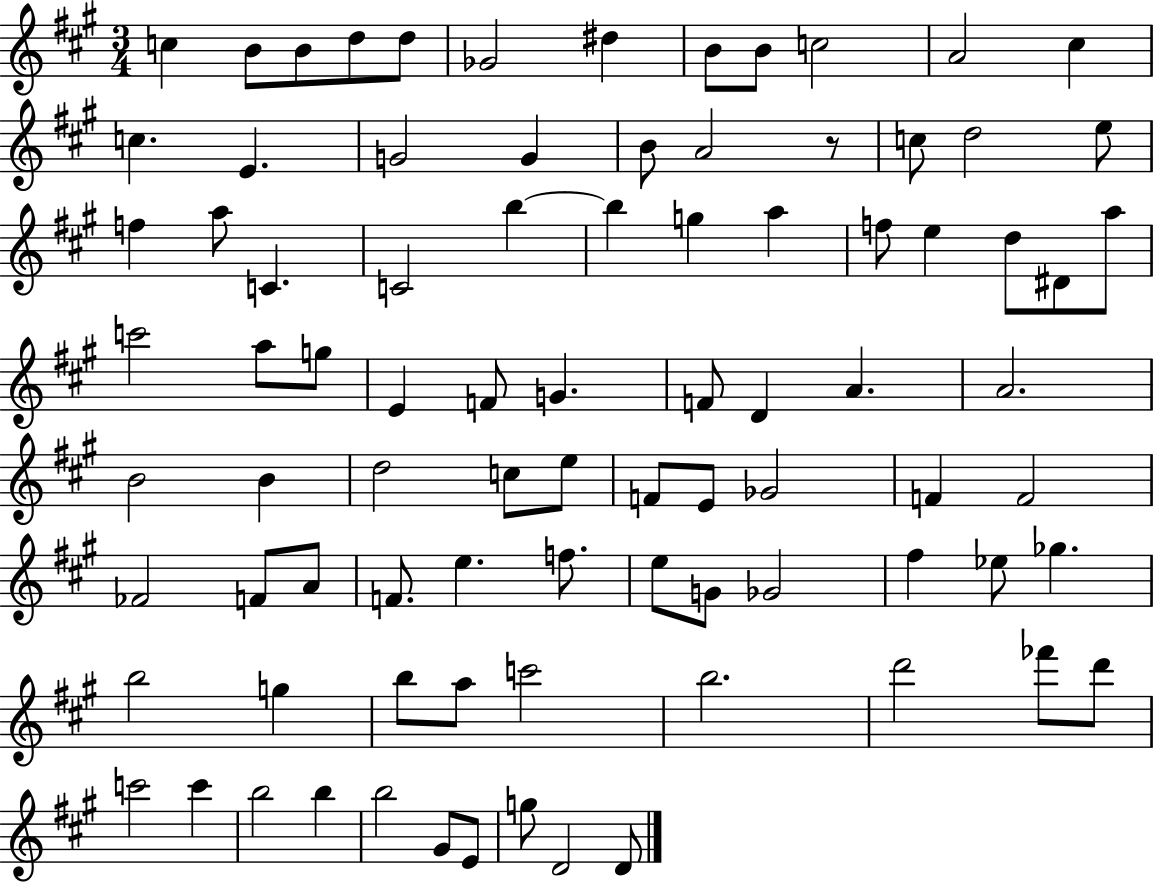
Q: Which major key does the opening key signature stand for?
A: A major